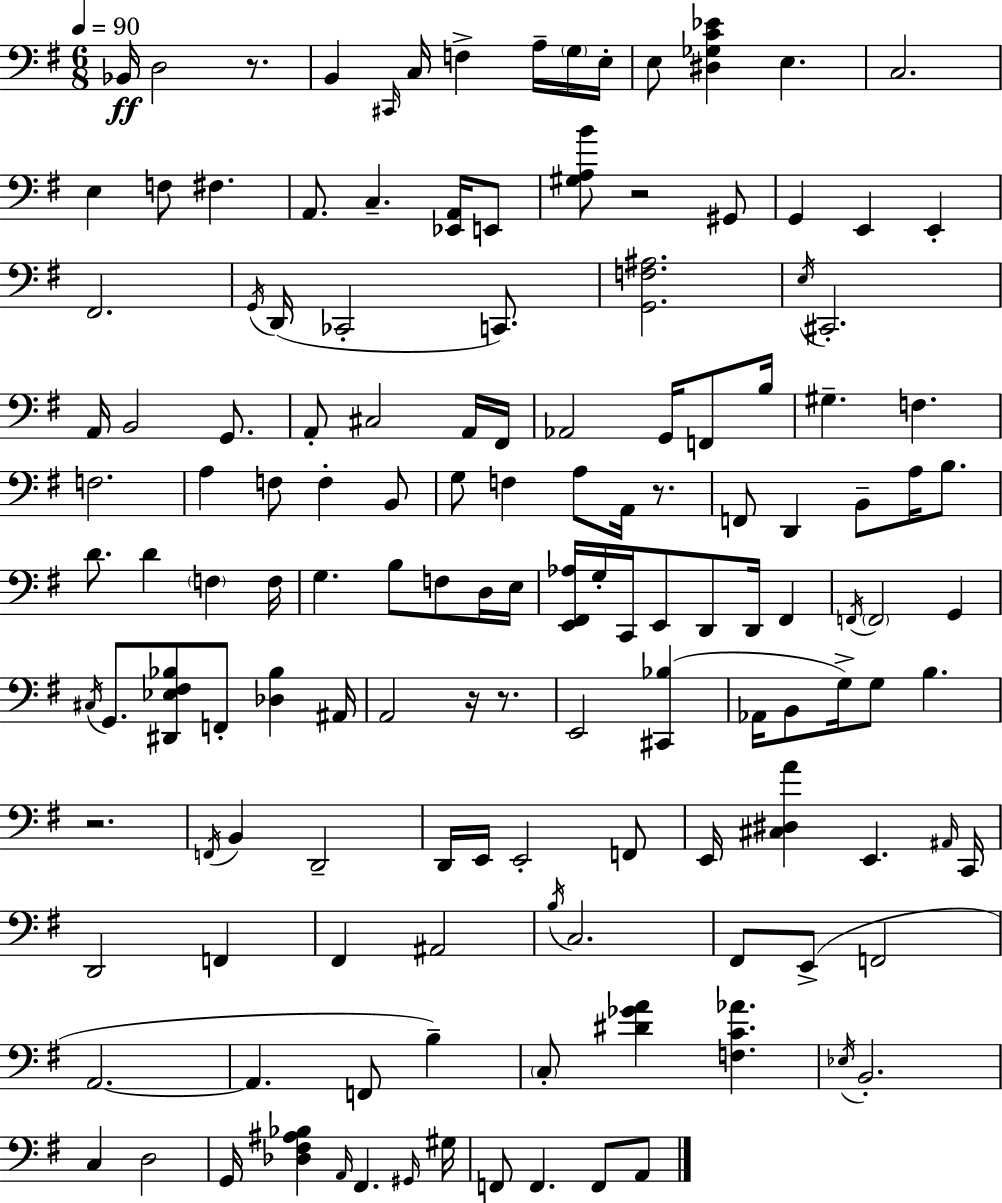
X:1
T:
M:6/8
L:1/8
Q:1/4=90
K:G clef=bass
!ff!_B,,/2 D,4 z3/2 | B,,2 {^C,,/2} =C,/2 !accent!=F,2 !tenuto!A,/2 G,/2 .E,/2 | E, [^D,_G,C_E]2 =E,3 | C,6 |
E,2 =F, ^F,3 | A,,3/2 !tenuto!C,3 [_E,,A,,]/2 =E,, | [^G,A,B] z4 ^G,, | G,,2 E,,2 .E,,2 |
F,,6 | {/G,,/2} (D,,/2 ._C,,4 =C,,3/2) | [G,,=F,^A,]6 | {/E,/2} .^C,,6 |
A,,/2 B,,4 G,,3/2 | .A,, ^C,4 A,,/2 F,,/2 | _A,,4 G,,/2 =F,, B,/2 | !tenuto!^G,3 =F,3 |
=F,6 | A,2 =F, .=F,2 B,, | G, =F,2 A, A,,/2 z3/2 | =F,, D,,2 !tenuto!B,, A,/2 B,3/2 |
D3/2 D2 =F,2 =F,/2 | G,3 B, =F, D,/2 E,/2 | [E,,F,,_A,]/2 .G,/2 C,,/2 E,, D,, D,,/2 F,,2 | {/=F,,/2} =F,,4 G,,2 |
{/^C,/2} G,,3/2 [^D,,_E,F,_B,] .=F,, [_D,_B,]2 ^A,,/2 | A,,4 z/2 z3/2 | E,,4 ([^C,,_B,]2 | _A,,/2 B,, !accent!G,/2) G, B,3 |
z6 | {/=F,,/2} B,,2 !tenuto!D,,4 | D,,/2 E,,/2 .E,,4 =F,, | E,,/2 [^C,^D,A]2 E,,3 {^A,,/2} =C,,/2 |
D,,4 =F,,2 | F,,2 ^A,,4 | {/B,/2} C,6 | F,, (!accent!E,, =F,,4 |
A,,6- | A,,3 =F,, !tenuto!B,2) | .C, [^D_GA]2 [=F,C_A]3 | {/_E,/2} .B,,6 |
C,2 D,4 | G,,/2 [_D,F,^A,_B,]2 {=A,,/2} F,,3 {^G,,/2} ^G,/2 | =F,, =F,,3 =F,, A,, |]